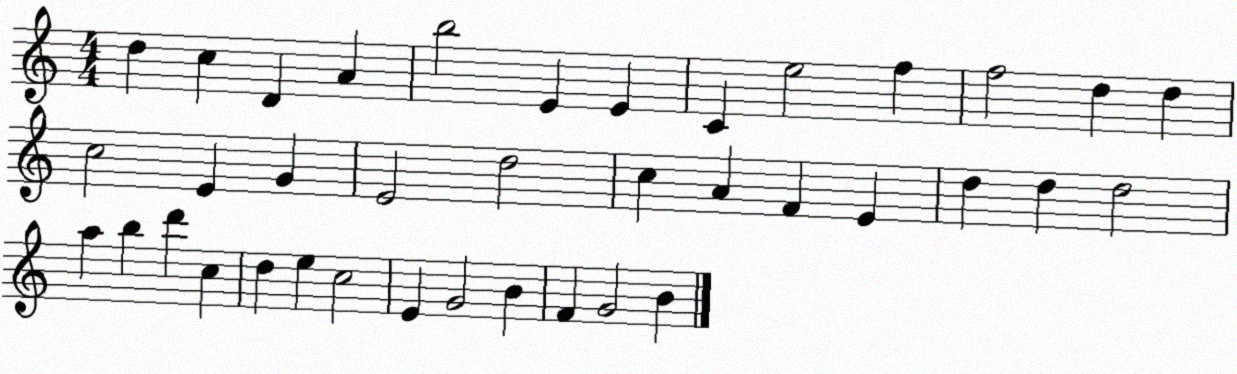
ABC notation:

X:1
T:
M:4/4
L:1/8
K:C
d2 c2 D2 A2 | b4 E2 E2 | C2 e4 f2 | f4 d2 d2 |
c4 E2 G2 | E4 d4 | c2 A2 F2 E2 | d2 d2 d4 |
a2 b2 d'2 c2 | d2 e2 c4 | E2 G4 B2 | F2 G4 B2 |]